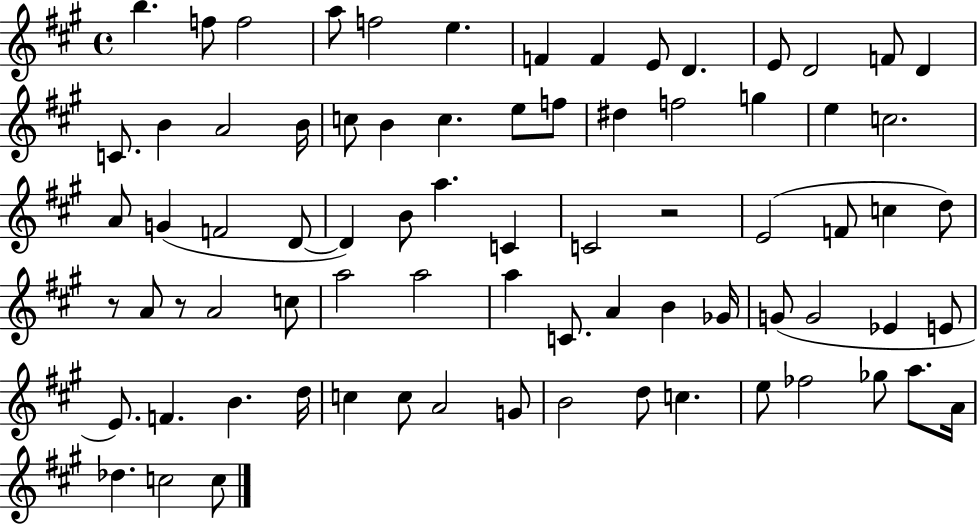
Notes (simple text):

B5/q. F5/e F5/h A5/e F5/h E5/q. F4/q F4/q E4/e D4/q. E4/e D4/h F4/e D4/q C4/e. B4/q A4/h B4/s C5/e B4/q C5/q. E5/e F5/e D#5/q F5/h G5/q E5/q C5/h. A4/e G4/q F4/h D4/e D4/q B4/e A5/q. C4/q C4/h R/h E4/h F4/e C5/q D5/e R/e A4/e R/e A4/h C5/e A5/h A5/h A5/q C4/e. A4/q B4/q Gb4/s G4/e G4/h Eb4/q E4/e E4/e. F4/q. B4/q. D5/s C5/q C5/e A4/h G4/e B4/h D5/e C5/q. E5/e Fb5/h Gb5/e A5/e. A4/s Db5/q. C5/h C5/e